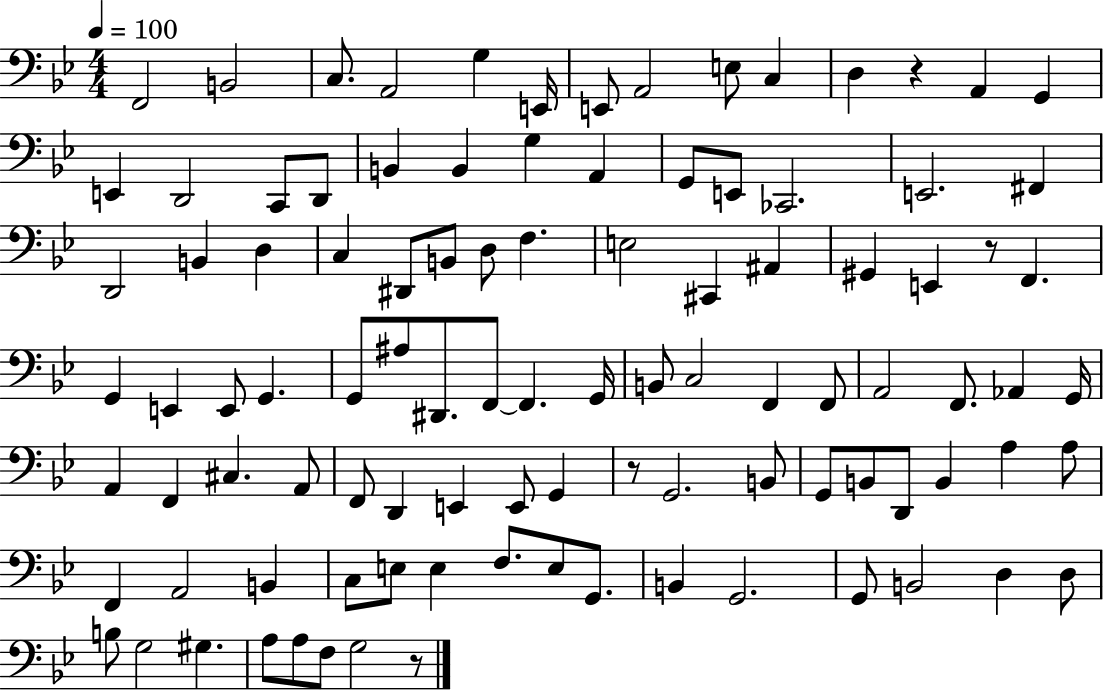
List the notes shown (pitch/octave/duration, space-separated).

F2/h B2/h C3/e. A2/h G3/q E2/s E2/e A2/h E3/e C3/q D3/q R/q A2/q G2/q E2/q D2/h C2/e D2/e B2/q B2/q G3/q A2/q G2/e E2/e Cb2/h. E2/h. F#2/q D2/h B2/q D3/q C3/q D#2/e B2/e D3/e F3/q. E3/h C#2/q A#2/q G#2/q E2/q R/e F2/q. G2/q E2/q E2/e G2/q. G2/e A#3/e D#2/e. F2/e F2/q. G2/s B2/e C3/h F2/q F2/e A2/h F2/e. Ab2/q G2/s A2/q F2/q C#3/q. A2/e F2/e D2/q E2/q E2/e G2/q R/e G2/h. B2/e G2/e B2/e D2/e B2/q A3/q A3/e F2/q A2/h B2/q C3/e E3/e E3/q F3/e. E3/e G2/e. B2/q G2/h. G2/e B2/h D3/q D3/e B3/e G3/h G#3/q. A3/e A3/e F3/e G3/h R/e